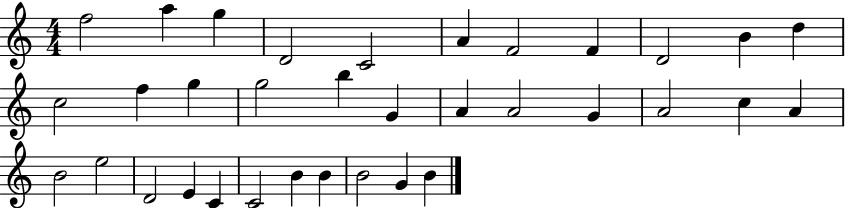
{
  \clef treble
  \numericTimeSignature
  \time 4/4
  \key c \major
  f''2 a''4 g''4 | d'2 c'2 | a'4 f'2 f'4 | d'2 b'4 d''4 | \break c''2 f''4 g''4 | g''2 b''4 g'4 | a'4 a'2 g'4 | a'2 c''4 a'4 | \break b'2 e''2 | d'2 e'4 c'4 | c'2 b'4 b'4 | b'2 g'4 b'4 | \break \bar "|."
}